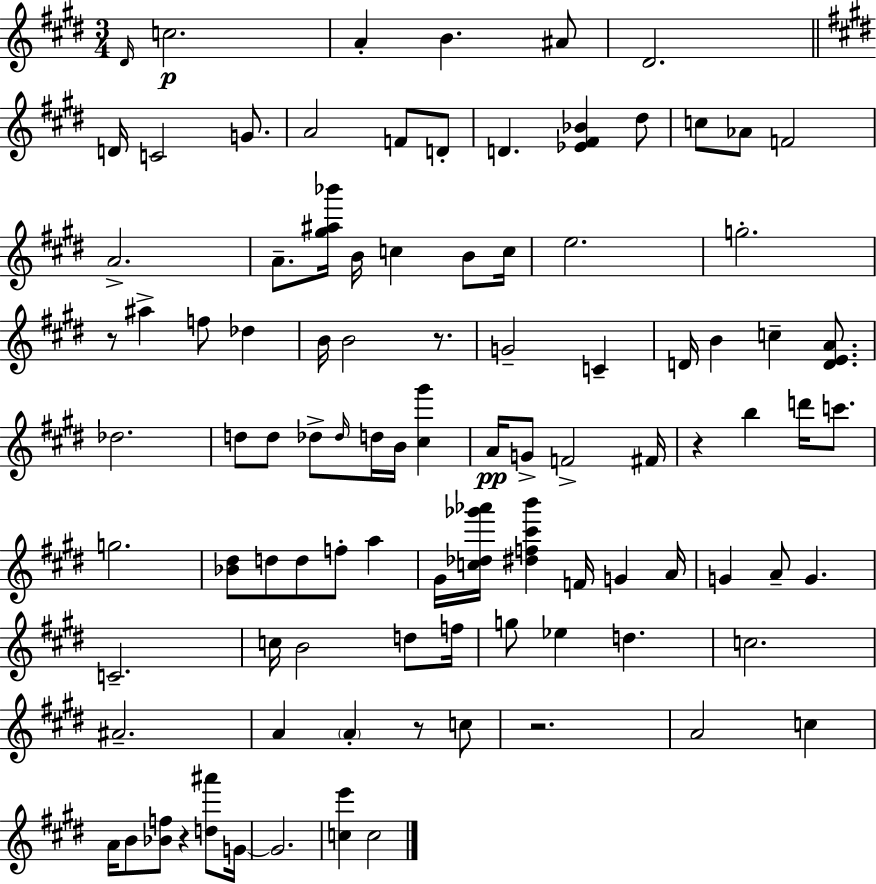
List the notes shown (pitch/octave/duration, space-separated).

{D#4/s} C5/h. A4/q B4/q. A#4/e D#4/h. D4/s C4/h G4/e. A4/h F4/e D4/e D4/q. [Eb4,F#4,Bb4]/q D#5/e C5/e Ab4/e F4/h A4/h. A4/e. [G#5,A#5,Bb6]/s B4/s C5/q B4/e C5/s E5/h. G5/h. R/e A#5/q F5/e Db5/q B4/s B4/h R/e. G4/h C4/q D4/s B4/q C5/q [D4,E4,A4]/e. Db5/h. D5/e D5/e Db5/e {Db5/s} D5/s B4/s [C#5,G#6]/q A4/s G4/e F4/h F#4/s R/q B5/q D6/s C6/e. G5/h. [Bb4,D#5]/e D5/e D5/e F5/e A5/q G#4/s [C5,Db5,Gb6,Ab6]/s [D#5,F5,C#6,B6]/q F4/s G4/q A4/s G4/q A4/e G4/q. C4/h. C5/s B4/h D5/e F5/s G5/e Eb5/q D5/q. C5/h. A#4/h. A4/q A4/q R/e C5/e R/h. A4/h C5/q A4/s B4/e [Bb4,F5]/e R/q [D5,A#6]/e G4/s G4/h. [C5,E6]/q C5/h